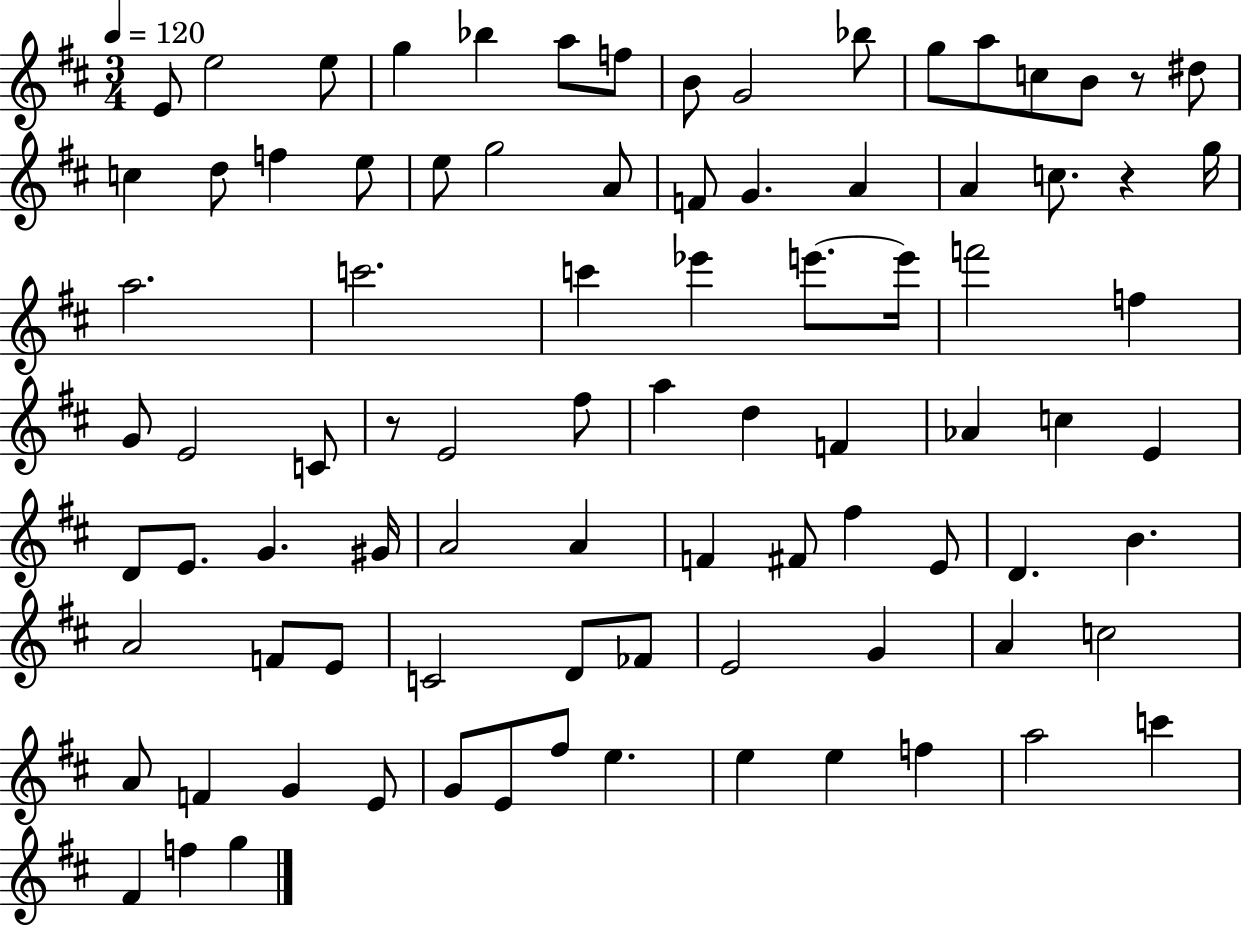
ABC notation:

X:1
T:
M:3/4
L:1/8
Q:1/4=120
K:D
E e4 e | g2 _b2 a =f | B G4 _b | g a =c B z ^d |
=c2 d =f2 e | e g4 A | =F G3 A2 | A2 =c3/2 z2 g/2 |
a6 | =c'6 | =c'2 _e'2 =e'3/2- =e'/2 | =f'4 =f2 |
G E4 =C | z E4 f | a2 d2 =F2 | _A2 =c2 E2 |
D E3/2 G3 ^G/2 | A4 A2 | =F2 ^F ^f2 E | D3 B3 |
A4 =F E | =C4 D _F | E4 G2 | A2 =c4 |
A =F2 G2 E | G E f e3 | e2 e2 =f2 | a4 =c'2 |
F2 =f2 g2 |]